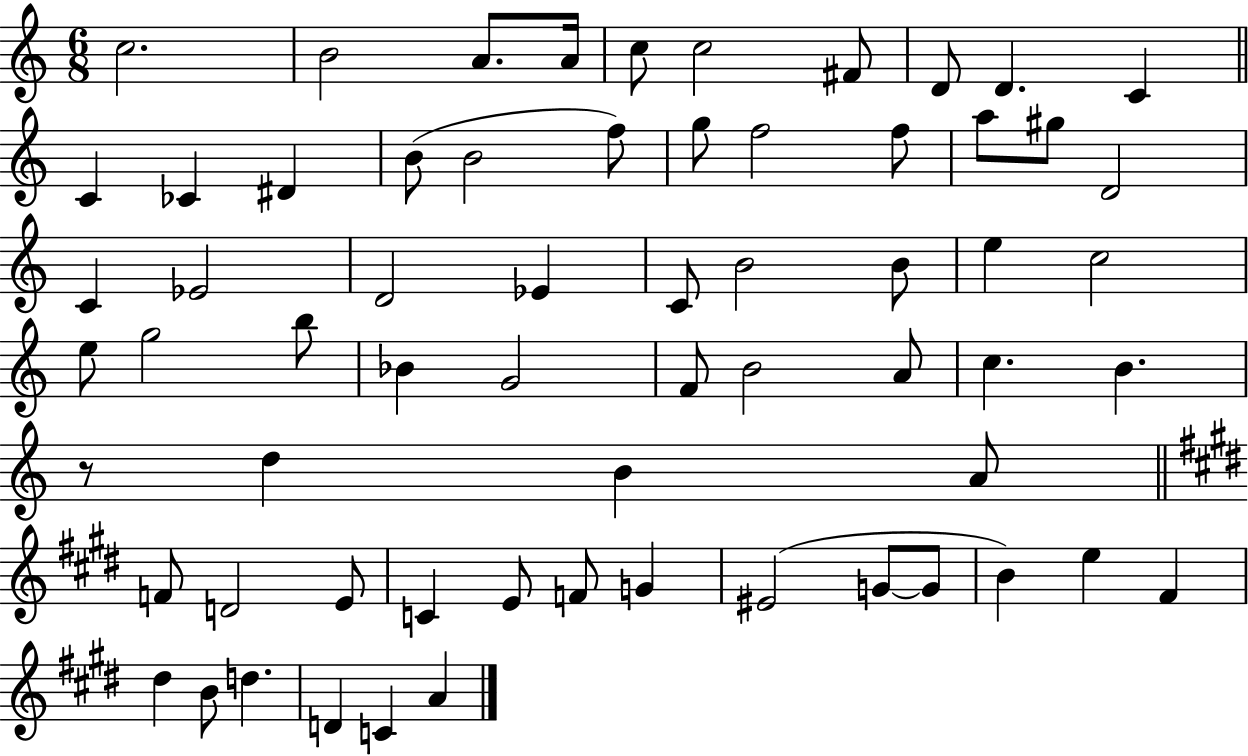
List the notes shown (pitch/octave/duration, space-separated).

C5/h. B4/h A4/e. A4/s C5/e C5/h F#4/e D4/e D4/q. C4/q C4/q Cb4/q D#4/q B4/e B4/h F5/e G5/e F5/h F5/e A5/e G#5/e D4/h C4/q Eb4/h D4/h Eb4/q C4/e B4/h B4/e E5/q C5/h E5/e G5/h B5/e Bb4/q G4/h F4/e B4/h A4/e C5/q. B4/q. R/e D5/q B4/q A4/e F4/e D4/h E4/e C4/q E4/e F4/e G4/q E#4/h G4/e G4/e B4/q E5/q F#4/q D#5/q B4/e D5/q. D4/q C4/q A4/q